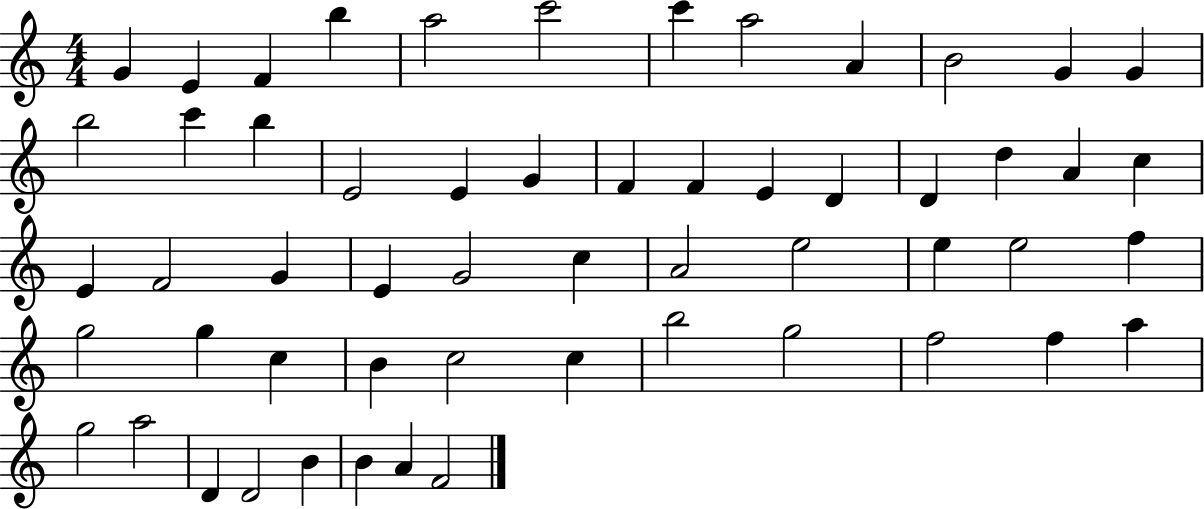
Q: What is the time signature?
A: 4/4